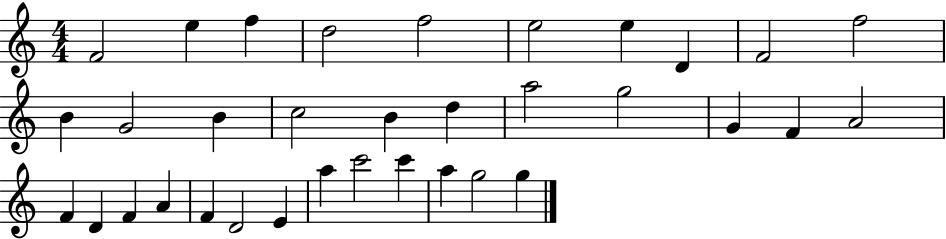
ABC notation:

X:1
T:
M:4/4
L:1/8
K:C
F4 e2 f2 | d4 f4 | e4 e2 D2 | F4 f4 |
B2 G4 B2 | c4 B2 d2 | a4 g4 | G2 F2 A4 |
F2 D2 F2 A2 | F2 D4 E2 | a2 c'4 c'2 | a2 g4 g2 |]